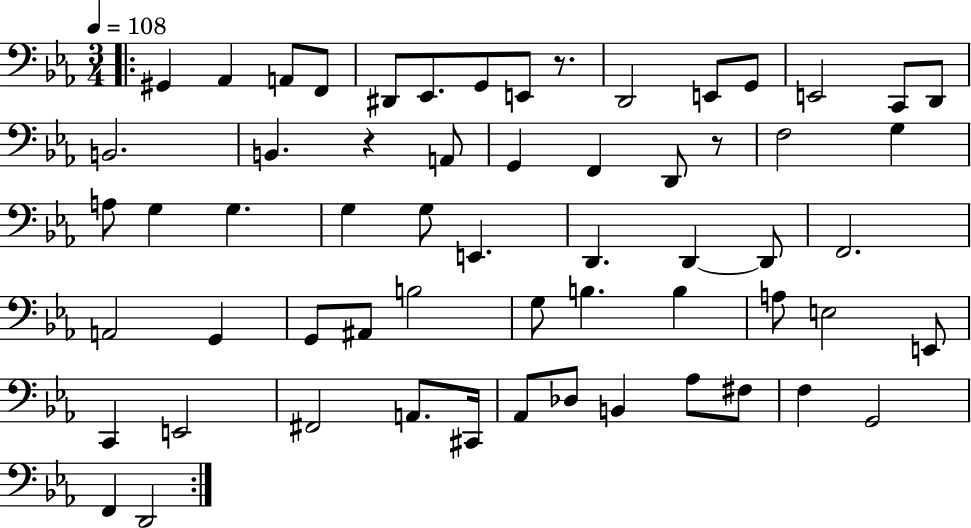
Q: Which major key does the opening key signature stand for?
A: Eb major